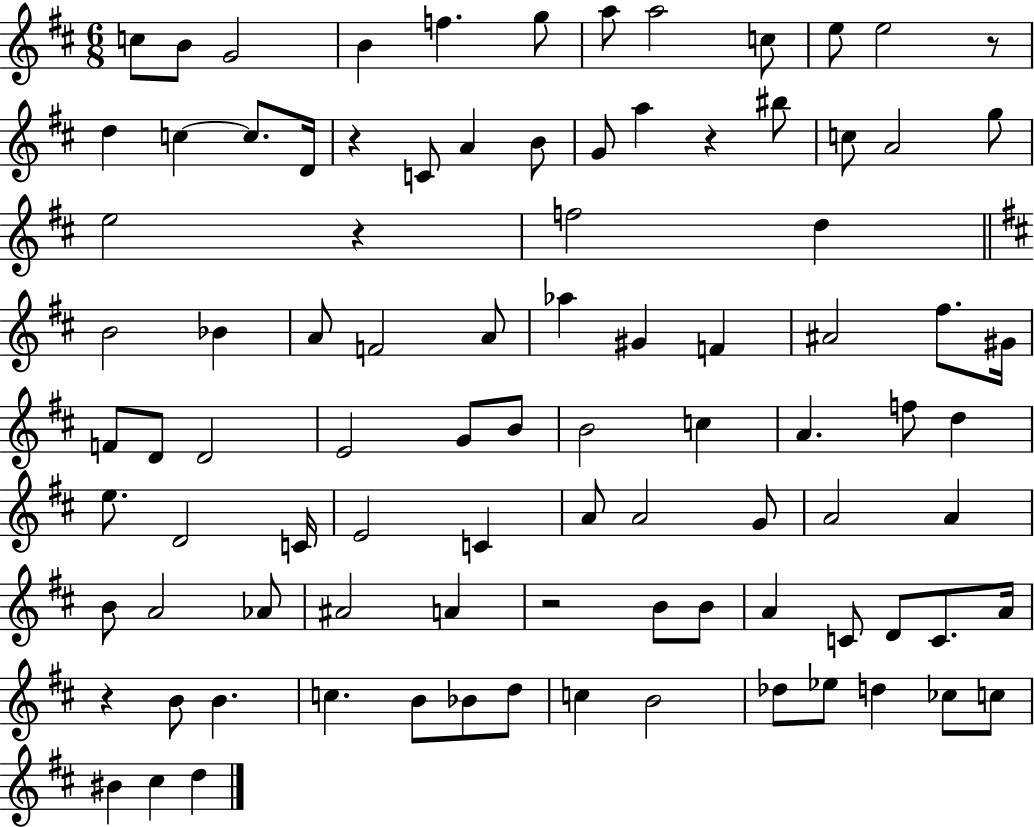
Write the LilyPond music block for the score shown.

{
  \clef treble
  \numericTimeSignature
  \time 6/8
  \key d \major
  c''8 b'8 g'2 | b'4 f''4. g''8 | a''8 a''2 c''8 | e''8 e''2 r8 | \break d''4 c''4~ c''8. d'16 | r4 c'8 a'4 b'8 | g'8 a''4 r4 bis''8 | c''8 a'2 g''8 | \break e''2 r4 | f''2 d''4 | \bar "||" \break \key d \major b'2 bes'4 | a'8 f'2 a'8 | aes''4 gis'4 f'4 | ais'2 fis''8. gis'16 | \break f'8 d'8 d'2 | e'2 g'8 b'8 | b'2 c''4 | a'4. f''8 d''4 | \break e''8. d'2 c'16 | e'2 c'4 | a'8 a'2 g'8 | a'2 a'4 | \break b'8 a'2 aes'8 | ais'2 a'4 | r2 b'8 b'8 | a'4 c'8 d'8 c'8. a'16 | \break r4 b'8 b'4. | c''4. b'8 bes'8 d''8 | c''4 b'2 | des''8 ees''8 d''4 ces''8 c''8 | \break bis'4 cis''4 d''4 | \bar "|."
}